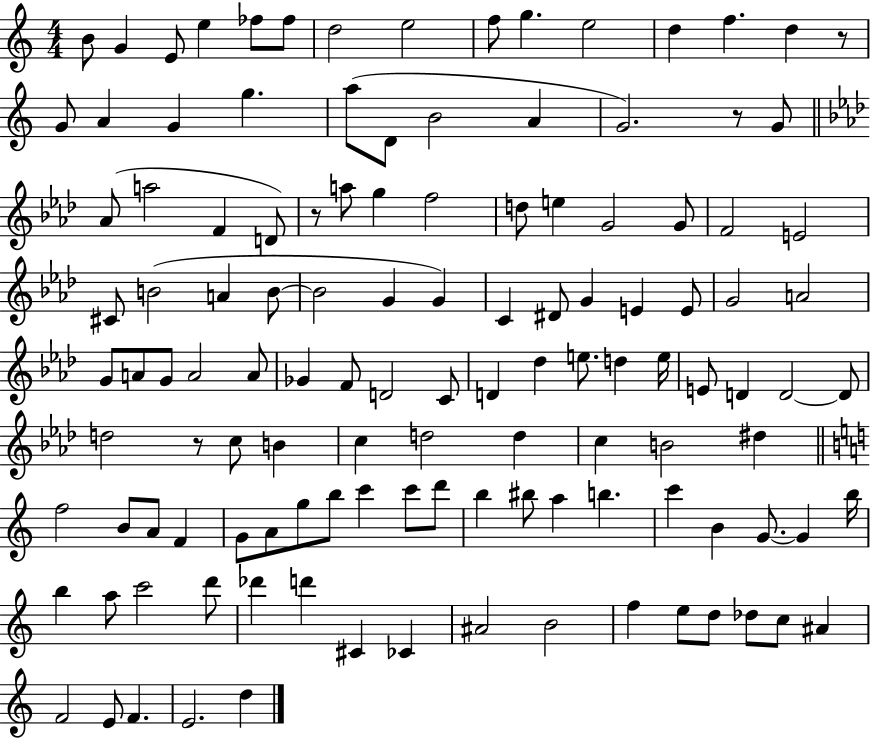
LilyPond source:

{
  \clef treble
  \numericTimeSignature
  \time 4/4
  \key c \major
  b'8 g'4 e'8 e''4 fes''8 fes''8 | d''2 e''2 | f''8 g''4. e''2 | d''4 f''4. d''4 r8 | \break g'8 a'4 g'4 g''4. | a''8( d'8 b'2 a'4 | g'2.) r8 g'8 | \bar "||" \break \key f \minor aes'8( a''2 f'4 d'8) | r8 a''8 g''4 f''2 | d''8 e''4 g'2 g'8 | f'2 e'2 | \break cis'8 b'2( a'4 b'8~ | b'2 g'4 g'4) | c'4 dis'8 g'4 e'4 e'8 | g'2 a'2 | \break g'8 a'8 g'8 a'2 a'8 | ges'4 f'8 d'2 c'8 | d'4 des''4 e''8. d''4 e''16 | e'8 d'4 d'2~ d'8 | \break d''2 r8 c''8 b'4 | c''4 d''2 d''4 | c''4 b'2 dis''4 | \bar "||" \break \key c \major f''2 b'8 a'8 f'4 | g'8 a'8 g''8 b''8 c'''4 c'''8 d'''8 | b''4 bis''8 a''4 b''4. | c'''4 b'4 g'8.~ g'4 b''16 | \break b''4 a''8 c'''2 d'''8 | des'''4 d'''4 cis'4 ces'4 | ais'2 b'2 | f''4 e''8 d''8 des''8 c''8 ais'4 | \break f'2 e'8 f'4. | e'2. d''4 | \bar "|."
}